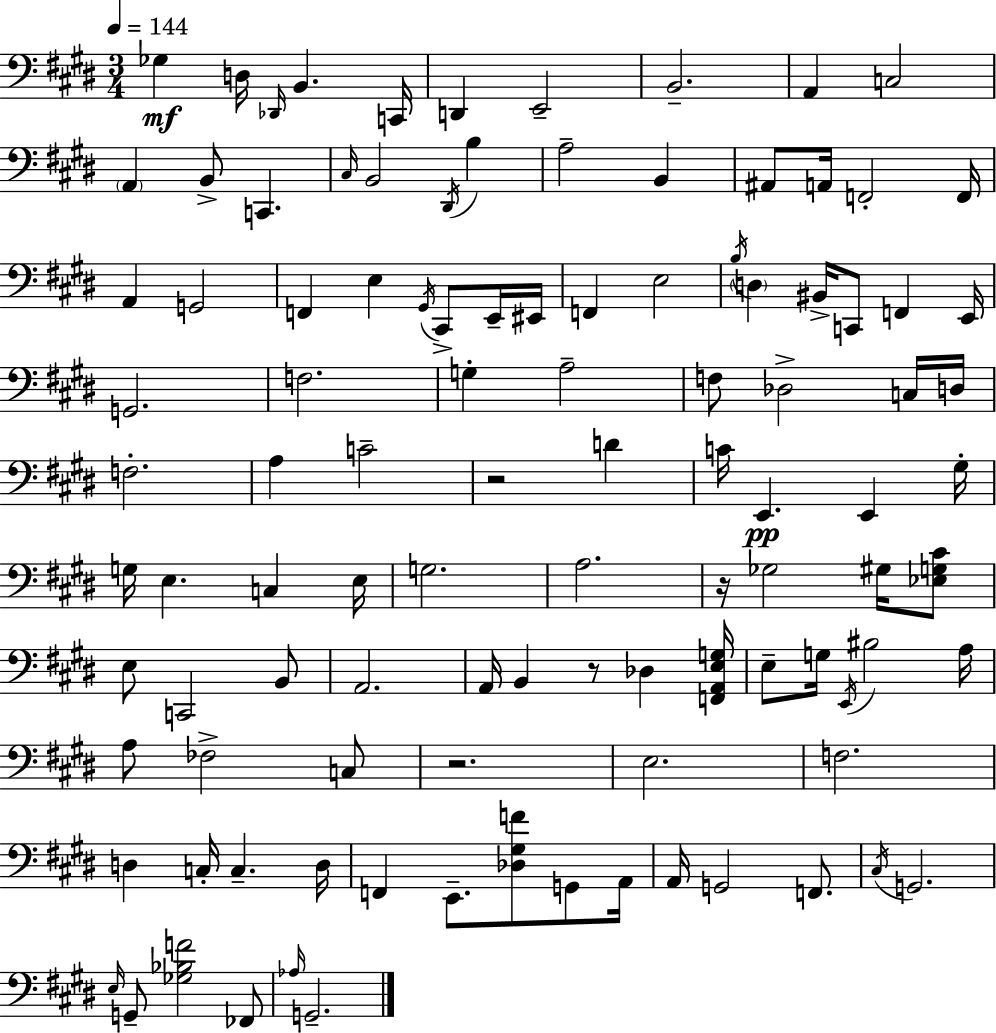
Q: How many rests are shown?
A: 4